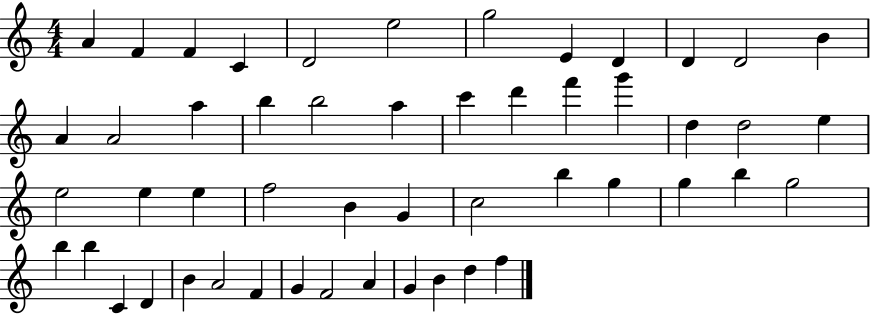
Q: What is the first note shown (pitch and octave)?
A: A4